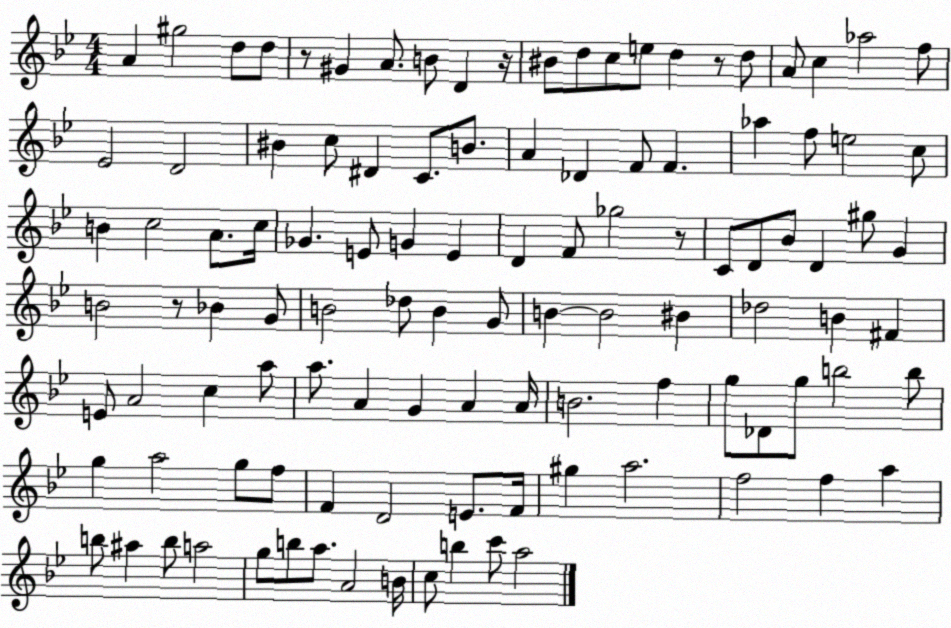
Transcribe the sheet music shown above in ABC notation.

X:1
T:
M:4/4
L:1/8
K:Bb
A2 ^g4 d d | z ^G2 A3/2 =B D2 z/2 | ^B d c =e d2 z d | A c2 _a4 f |
E4 D4 | ^B2 c ^D2 C3/2 =B3/2 | A2 _D2 F F3 | _a2 f =e4 c |
=B2 c4 A3/2 c/2 | _G3 =E =G2 =E2 | D2 F _g4 z | C D B D2 ^g =G2 |
=B4 z _B2 G | =B4 _d =B2 G | =B2- =B4 ^B2 | _d4 =B2 ^F2 |
=E A4 c2 a | a3/2 A2 G2 A2 A/2 | =B6 f2 | g _D g =b4 =b |
g2 a4 g f | F2 D4 =E3/2 F/2 | ^g2 a6 | f4 f2 a2 |
=b ^a2 =b =a4 | g =b a3/2 A4 =B/2 | c =b2 c' a4 |]